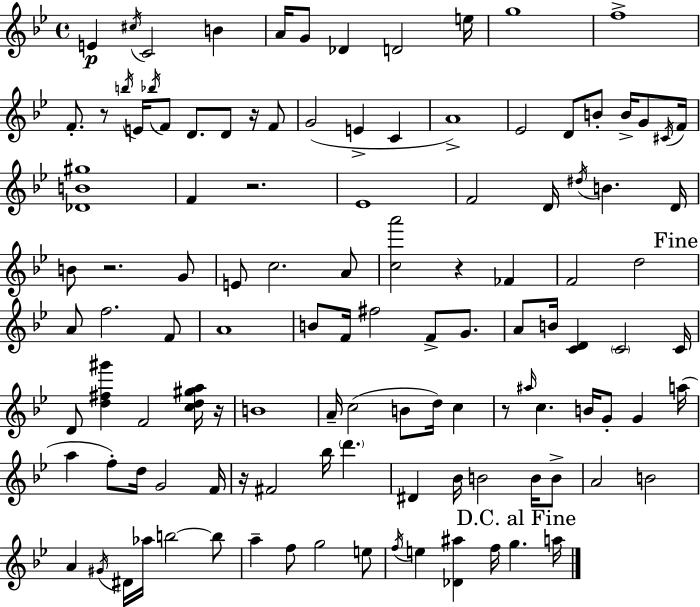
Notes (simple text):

E4/q {C#5/s} C4/h B4/q A4/s G4/e Db4/q D4/h E5/s G5/w F5/w F4/e. R/e {B5/s} E4/s {Bb5/s} F4/e D4/e. D4/e R/s F4/e G4/h E4/q C4/q A4/w Eb4/h D4/e B4/e B4/s G4/e {C#4/s} F4/s [Db4,B4,G#5]/w F4/q R/h. Eb4/w F4/h D4/s {D#5/s} B4/q. D4/s B4/e R/h. G4/e E4/e C5/h. A4/e [C5,A6]/h R/q Fb4/q F4/h D5/h A4/e F5/h. F4/e A4/w B4/e F4/s F#5/h F4/e G4/e. A4/e B4/s [C4,D4]/q C4/h C4/s D4/e [D5,F#5,G#6]/q F4/h [C5,D5,G#5,A5]/s R/s B4/w A4/s C5/h B4/e D5/s C5/q R/e {A#5/s} C5/q. B4/s G4/e G4/q A5/s A5/q F5/e D5/s G4/h F4/s R/s F#4/h Bb5/s D6/q. D#4/q Bb4/s B4/h B4/s B4/e A4/h B4/h A4/q {G#4/s} D#4/s Ab5/s B5/h B5/e A5/q F5/e G5/h E5/e {F5/s} E5/q [Db4,A#5]/q F5/s G5/q. A5/s